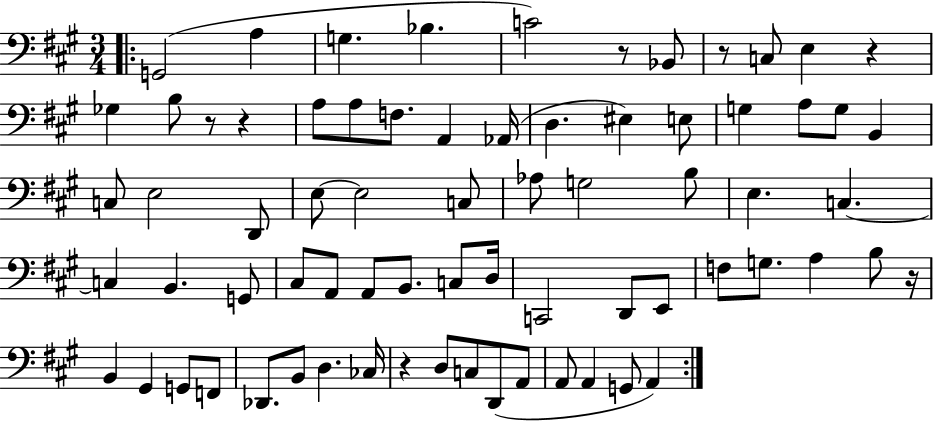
{
  \clef bass
  \numericTimeSignature
  \time 3/4
  \key a \major
  \repeat volta 2 { \bar ".|:" g,2( a4 | g4. bes4. | c'2) r8 bes,8 | r8 c8 e4 r4 | \break ges4 b8 r8 r4 | a8 a8 f8. a,4 aes,16( | d4. eis4) e8 | g4 a8 g8 b,4 | \break c8 e2 d,8 | e8~ e2 c8 | aes8 g2 b8 | e4. c4.~ | \break c4 b,4. g,8 | cis8 a,8 a,8 b,8. c8 d16 | c,2 d,8 e,8 | f8 g8. a4 b8 r16 | \break b,4 gis,4 g,8 f,8 | des,8. b,8 d4. ces16 | r4 d8 c8 d,8( a,8 | a,8 a,4 g,8 a,4) | \break }
}